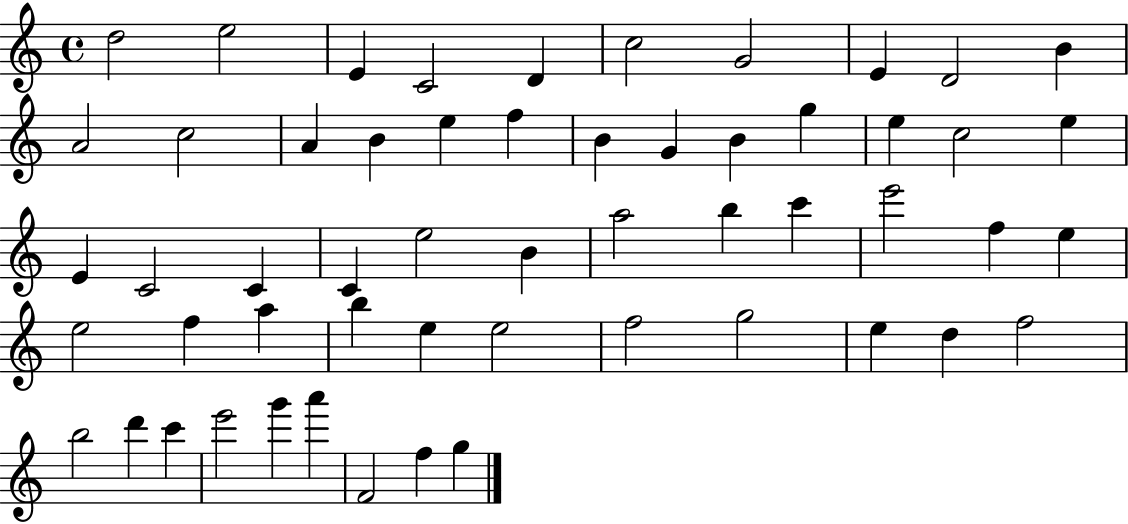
D5/h E5/h E4/q C4/h D4/q C5/h G4/h E4/q D4/h B4/q A4/h C5/h A4/q B4/q E5/q F5/q B4/q G4/q B4/q G5/q E5/q C5/h E5/q E4/q C4/h C4/q C4/q E5/h B4/q A5/h B5/q C6/q E6/h F5/q E5/q E5/h F5/q A5/q B5/q E5/q E5/h F5/h G5/h E5/q D5/q F5/h B5/h D6/q C6/q E6/h G6/q A6/q F4/h F5/q G5/q